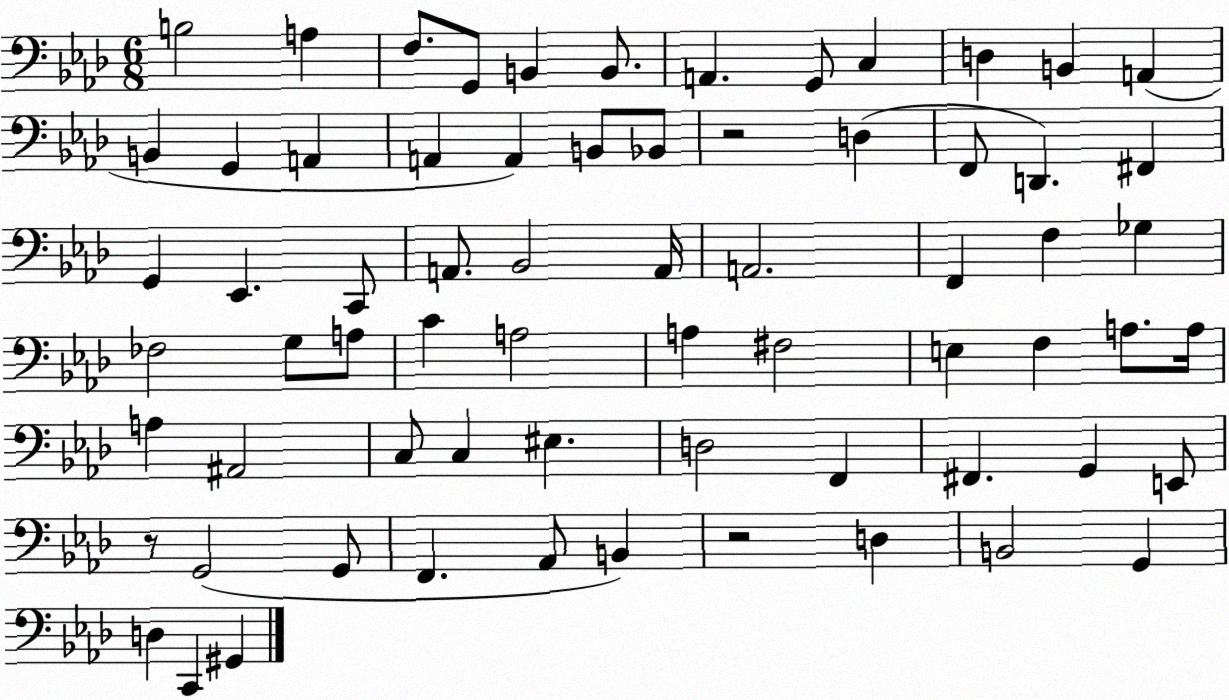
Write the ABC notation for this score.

X:1
T:
M:6/8
L:1/8
K:Ab clef=bass
=B,4 =A,2 | F,3/2 G,, =B,,2 =B,,3/2 | =A,,3 G,, C,2 | =D,2 =B,,2 (=A,,2 |
=B,,2 G,,2 =A,,2 | =A,,2 =A,,2) =B,, _B,, | z4 (=D,2 | F,, =D,,3) ^F,,2 |
G,,2 E,,3 C,, | =A,,3/2 B,,4 =A,,/2 | =A,,6 | F,,2 F,2 _G,2 |
_F,4 G, =A, | C2 =A,4 | =A,2 ^F,4 | =E,2 F,2 =A,3/2 =A,/2 |
=A,2 ^A,,4 | C, C,2 ^E,3 | =D,4 F,,2 | ^F,,3 G,,2 =E,, |
z (G,,4 G,, | F,,3 A,, =B,,2) | z4 =D,2 | =B,,4 G,,2 |
=D,2 C,,2 ^G,,2 |]